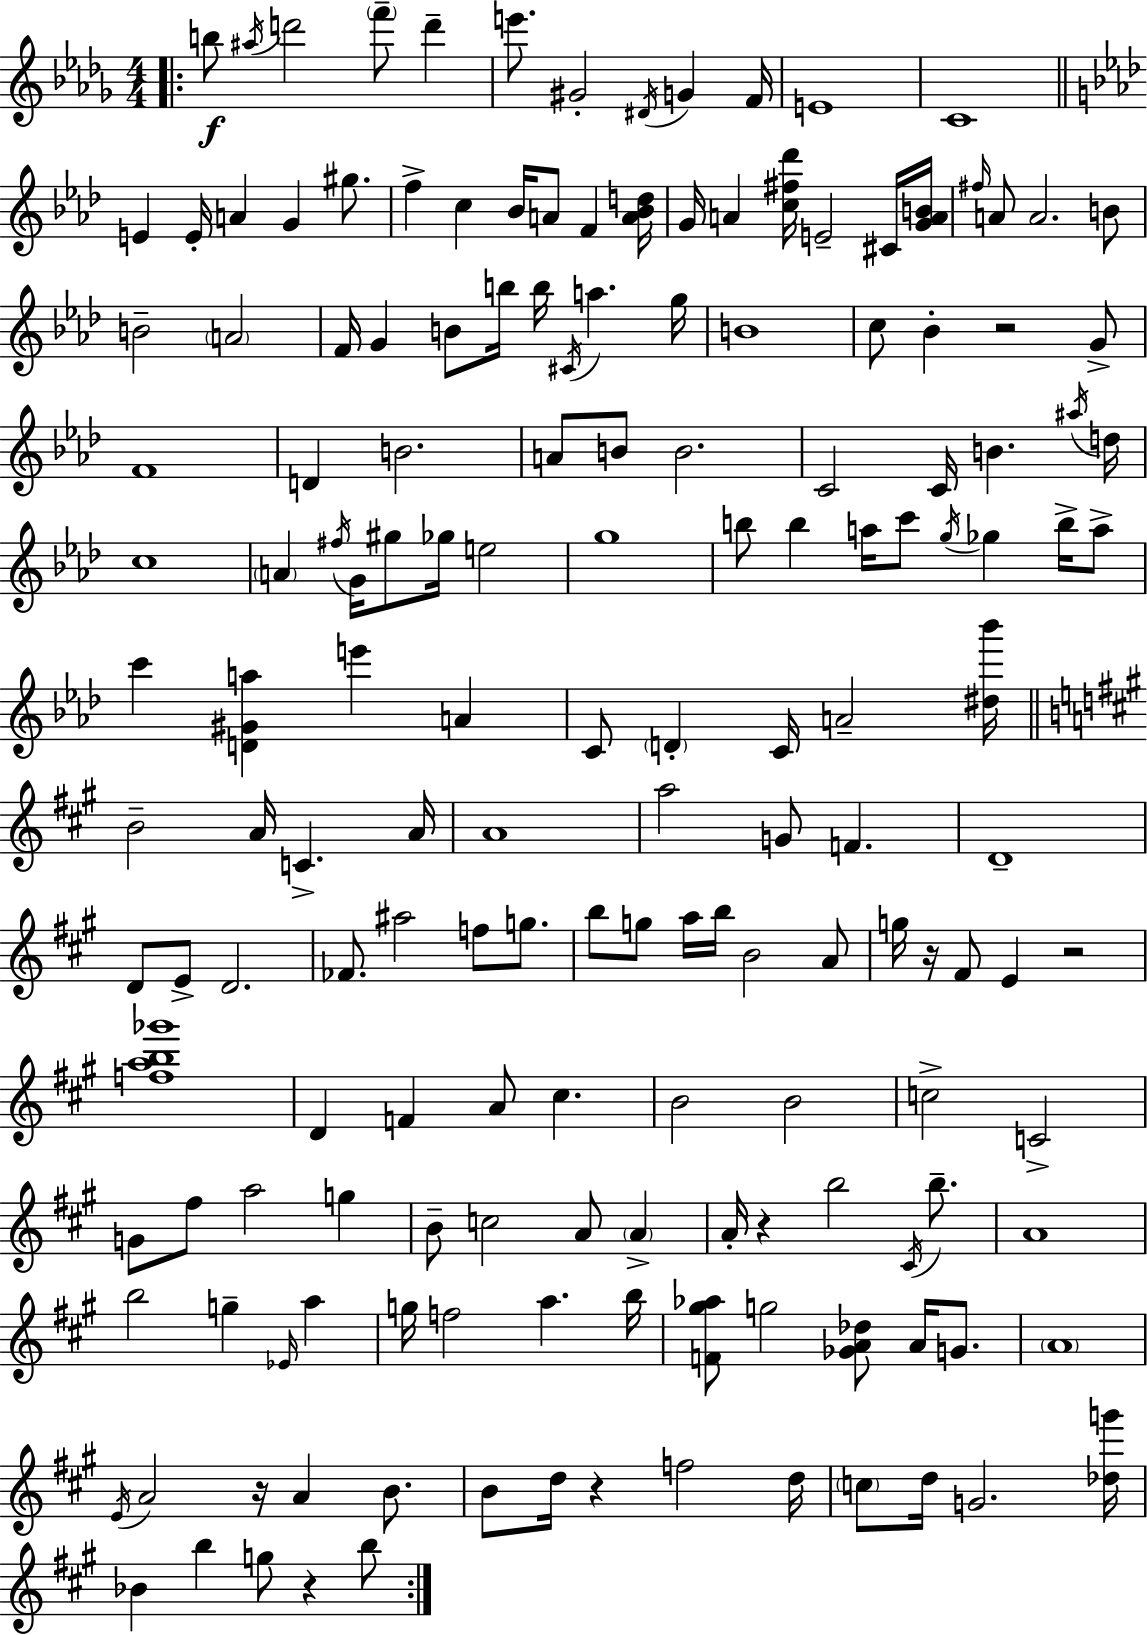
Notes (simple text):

B5/e {A#5/s} D6/h F6/e D6/q E6/e. G#4/h {D#4/s} G4/q F4/s E4/w C4/w E4/q E4/s A4/q G4/q G#5/e. F5/q C5/q Bb4/s A4/e F4/q [A4,Bb4,D5]/s G4/s A4/q [C5,F#5,Db6]/s E4/h C#4/s [G4,A4,B4]/s {F#5/s} A4/e A4/h. B4/e B4/h A4/h F4/s G4/q B4/e B5/s B5/s {C#4/s} A5/q. G5/s B4/w C5/e Bb4/q R/h G4/e F4/w D4/q B4/h. A4/e B4/e B4/h. C4/h C4/s B4/q. {A#5/s} D5/s C5/w A4/q {F#5/s} G4/s G#5/e Gb5/s E5/h G5/w B5/e B5/q A5/s C6/e {G5/s} Gb5/q B5/s A5/e C6/q [D4,G#4,A5]/q E6/q A4/q C4/e D4/q C4/s A4/h [D#5,Bb6]/s B4/h A4/s C4/q. A4/s A4/w A5/h G4/e F4/q. D4/w D4/e E4/e D4/h. Fb4/e. A#5/h F5/e G5/e. B5/e G5/e A5/s B5/s B4/h A4/e G5/s R/s F#4/e E4/q R/h [F5,A5,B5,Gb6]/w D4/q F4/q A4/e C#5/q. B4/h B4/h C5/h C4/h G4/e F#5/e A5/h G5/q B4/e C5/h A4/e A4/q A4/s R/q B5/h {C#4/s} B5/e. A4/w B5/h G5/q {Eb4/s} A5/q G5/s F5/h A5/q. B5/s [F4,G#5,Ab5]/e G5/h [Gb4,A4,Db5]/e A4/s G4/e. A4/w {E4/s} A4/h R/s A4/q B4/e. B4/e D5/s R/q F5/h D5/s C5/e D5/s G4/h. [Db5,G6]/s Bb4/q B5/q G5/e R/q B5/e